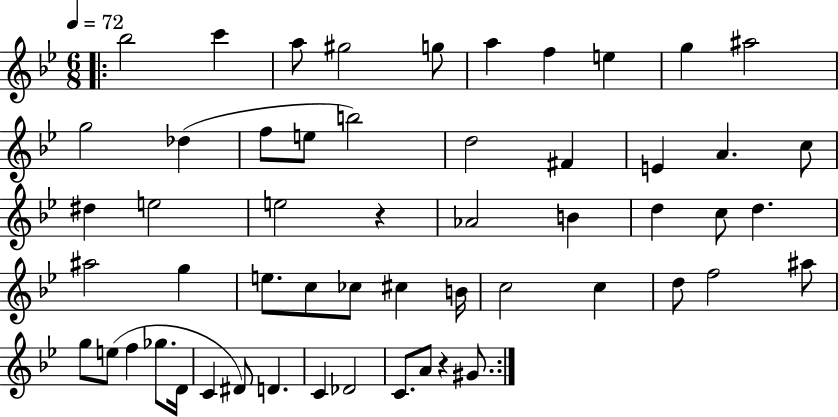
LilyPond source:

{
  \clef treble
  \numericTimeSignature
  \time 6/8
  \key bes \major
  \tempo 4 = 72
  \repeat volta 2 { \bar ".|:" bes''2 c'''4 | a''8 gis''2 g''8 | a''4 f''4 e''4 | g''4 ais''2 | \break g''2 des''4( | f''8 e''8 b''2) | d''2 fis'4 | e'4 a'4. c''8 | \break dis''4 e''2 | e''2 r4 | aes'2 b'4 | d''4 c''8 d''4. | \break ais''2 g''4 | e''8. c''8 ces''8 cis''4 b'16 | c''2 c''4 | d''8 f''2 ais''8 | \break g''8 e''8( f''4 ges''8. d'16 | c'4 dis'8) d'4. | c'4 des'2 | c'8. a'8 r4 gis'8. | \break }
}